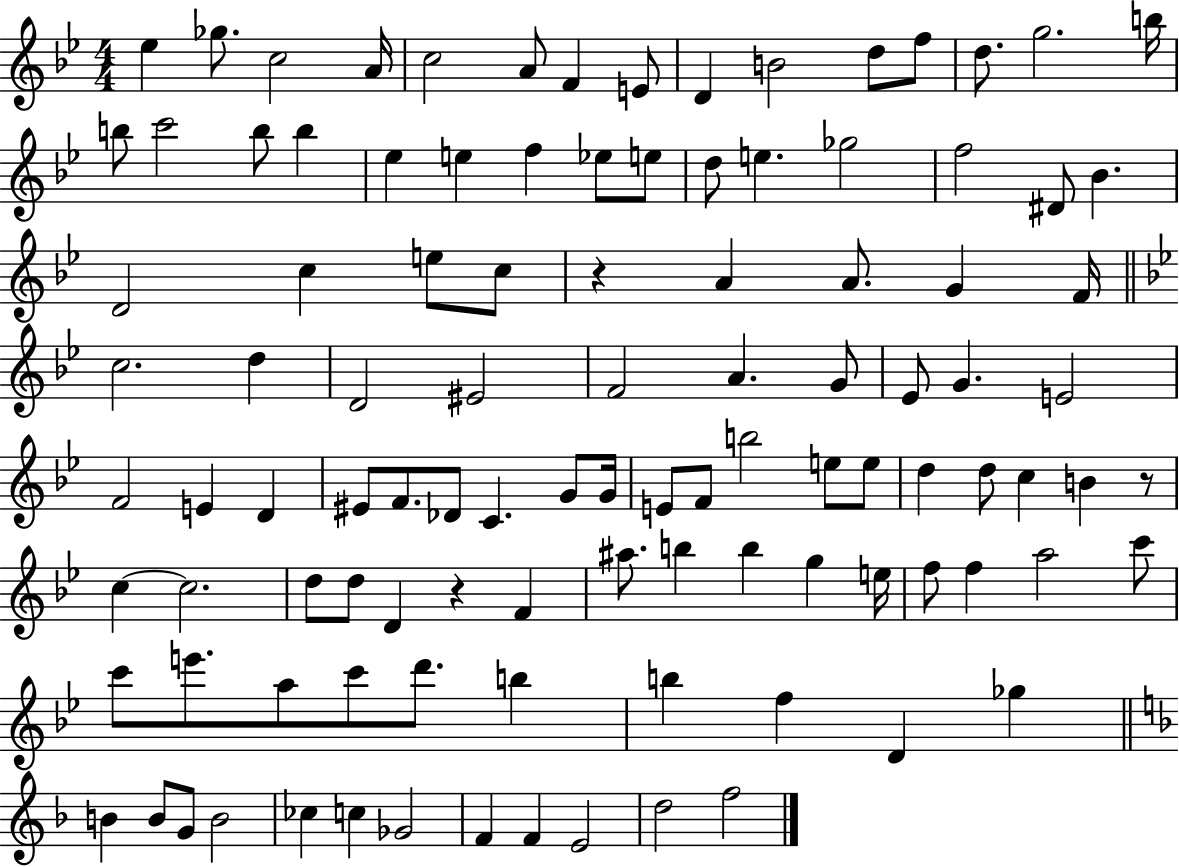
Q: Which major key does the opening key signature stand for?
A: Bb major